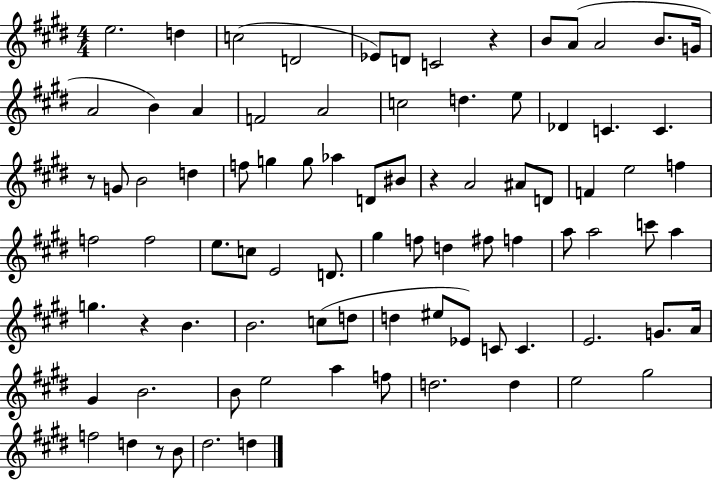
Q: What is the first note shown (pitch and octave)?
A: E5